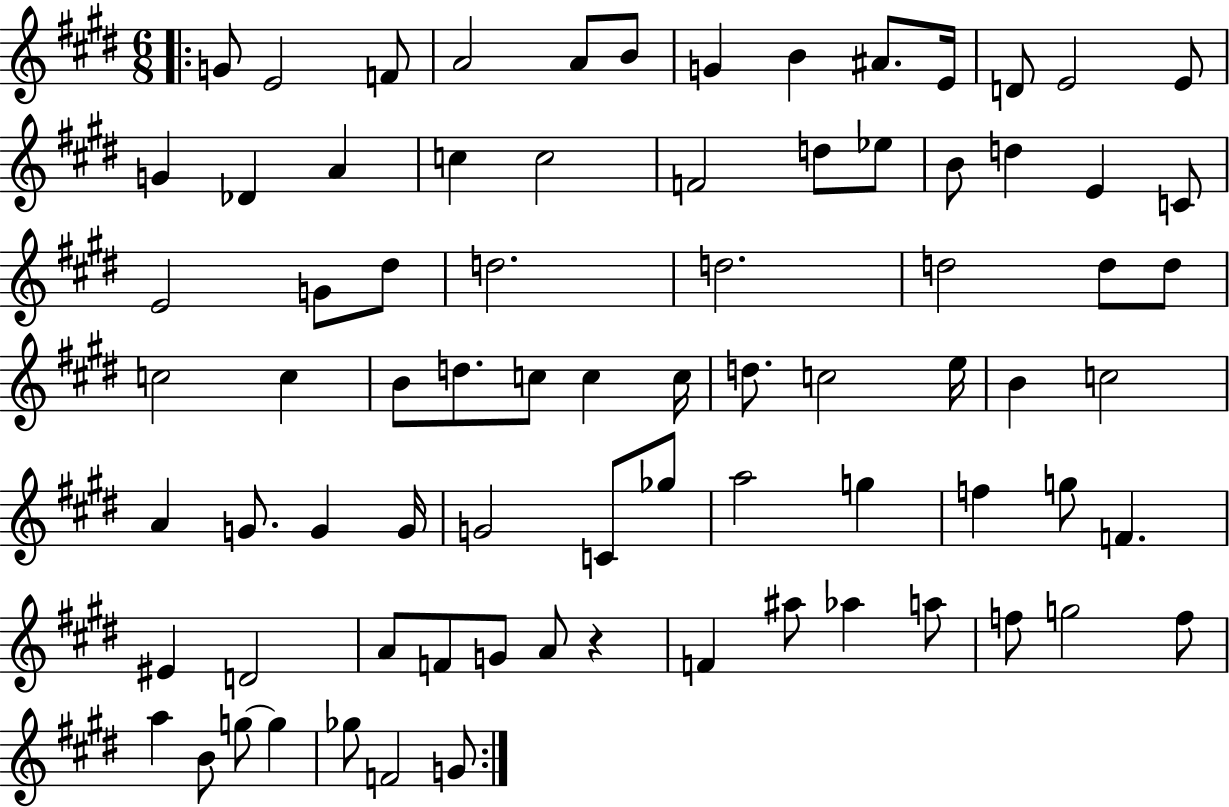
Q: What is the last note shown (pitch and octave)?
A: G4